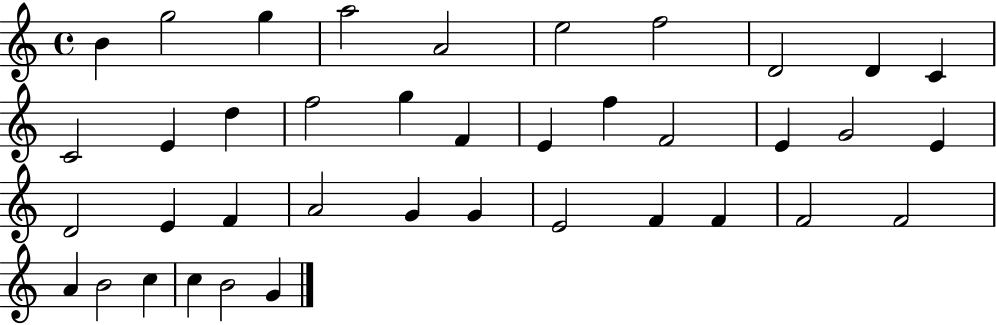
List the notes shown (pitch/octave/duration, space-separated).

B4/q G5/h G5/q A5/h A4/h E5/h F5/h D4/h D4/q C4/q C4/h E4/q D5/q F5/h G5/q F4/q E4/q F5/q F4/h E4/q G4/h E4/q D4/h E4/q F4/q A4/h G4/q G4/q E4/h F4/q F4/q F4/h F4/h A4/q B4/h C5/q C5/q B4/h G4/q